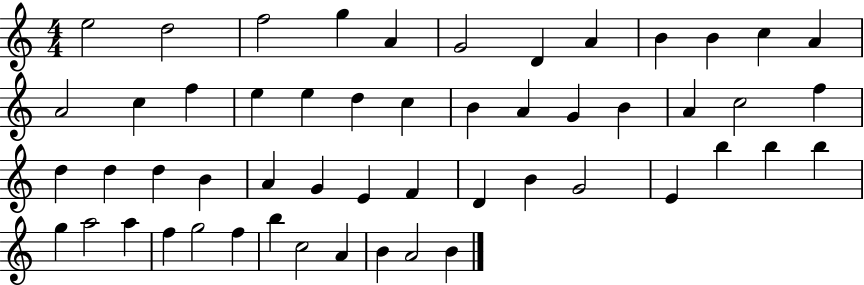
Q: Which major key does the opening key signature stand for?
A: C major